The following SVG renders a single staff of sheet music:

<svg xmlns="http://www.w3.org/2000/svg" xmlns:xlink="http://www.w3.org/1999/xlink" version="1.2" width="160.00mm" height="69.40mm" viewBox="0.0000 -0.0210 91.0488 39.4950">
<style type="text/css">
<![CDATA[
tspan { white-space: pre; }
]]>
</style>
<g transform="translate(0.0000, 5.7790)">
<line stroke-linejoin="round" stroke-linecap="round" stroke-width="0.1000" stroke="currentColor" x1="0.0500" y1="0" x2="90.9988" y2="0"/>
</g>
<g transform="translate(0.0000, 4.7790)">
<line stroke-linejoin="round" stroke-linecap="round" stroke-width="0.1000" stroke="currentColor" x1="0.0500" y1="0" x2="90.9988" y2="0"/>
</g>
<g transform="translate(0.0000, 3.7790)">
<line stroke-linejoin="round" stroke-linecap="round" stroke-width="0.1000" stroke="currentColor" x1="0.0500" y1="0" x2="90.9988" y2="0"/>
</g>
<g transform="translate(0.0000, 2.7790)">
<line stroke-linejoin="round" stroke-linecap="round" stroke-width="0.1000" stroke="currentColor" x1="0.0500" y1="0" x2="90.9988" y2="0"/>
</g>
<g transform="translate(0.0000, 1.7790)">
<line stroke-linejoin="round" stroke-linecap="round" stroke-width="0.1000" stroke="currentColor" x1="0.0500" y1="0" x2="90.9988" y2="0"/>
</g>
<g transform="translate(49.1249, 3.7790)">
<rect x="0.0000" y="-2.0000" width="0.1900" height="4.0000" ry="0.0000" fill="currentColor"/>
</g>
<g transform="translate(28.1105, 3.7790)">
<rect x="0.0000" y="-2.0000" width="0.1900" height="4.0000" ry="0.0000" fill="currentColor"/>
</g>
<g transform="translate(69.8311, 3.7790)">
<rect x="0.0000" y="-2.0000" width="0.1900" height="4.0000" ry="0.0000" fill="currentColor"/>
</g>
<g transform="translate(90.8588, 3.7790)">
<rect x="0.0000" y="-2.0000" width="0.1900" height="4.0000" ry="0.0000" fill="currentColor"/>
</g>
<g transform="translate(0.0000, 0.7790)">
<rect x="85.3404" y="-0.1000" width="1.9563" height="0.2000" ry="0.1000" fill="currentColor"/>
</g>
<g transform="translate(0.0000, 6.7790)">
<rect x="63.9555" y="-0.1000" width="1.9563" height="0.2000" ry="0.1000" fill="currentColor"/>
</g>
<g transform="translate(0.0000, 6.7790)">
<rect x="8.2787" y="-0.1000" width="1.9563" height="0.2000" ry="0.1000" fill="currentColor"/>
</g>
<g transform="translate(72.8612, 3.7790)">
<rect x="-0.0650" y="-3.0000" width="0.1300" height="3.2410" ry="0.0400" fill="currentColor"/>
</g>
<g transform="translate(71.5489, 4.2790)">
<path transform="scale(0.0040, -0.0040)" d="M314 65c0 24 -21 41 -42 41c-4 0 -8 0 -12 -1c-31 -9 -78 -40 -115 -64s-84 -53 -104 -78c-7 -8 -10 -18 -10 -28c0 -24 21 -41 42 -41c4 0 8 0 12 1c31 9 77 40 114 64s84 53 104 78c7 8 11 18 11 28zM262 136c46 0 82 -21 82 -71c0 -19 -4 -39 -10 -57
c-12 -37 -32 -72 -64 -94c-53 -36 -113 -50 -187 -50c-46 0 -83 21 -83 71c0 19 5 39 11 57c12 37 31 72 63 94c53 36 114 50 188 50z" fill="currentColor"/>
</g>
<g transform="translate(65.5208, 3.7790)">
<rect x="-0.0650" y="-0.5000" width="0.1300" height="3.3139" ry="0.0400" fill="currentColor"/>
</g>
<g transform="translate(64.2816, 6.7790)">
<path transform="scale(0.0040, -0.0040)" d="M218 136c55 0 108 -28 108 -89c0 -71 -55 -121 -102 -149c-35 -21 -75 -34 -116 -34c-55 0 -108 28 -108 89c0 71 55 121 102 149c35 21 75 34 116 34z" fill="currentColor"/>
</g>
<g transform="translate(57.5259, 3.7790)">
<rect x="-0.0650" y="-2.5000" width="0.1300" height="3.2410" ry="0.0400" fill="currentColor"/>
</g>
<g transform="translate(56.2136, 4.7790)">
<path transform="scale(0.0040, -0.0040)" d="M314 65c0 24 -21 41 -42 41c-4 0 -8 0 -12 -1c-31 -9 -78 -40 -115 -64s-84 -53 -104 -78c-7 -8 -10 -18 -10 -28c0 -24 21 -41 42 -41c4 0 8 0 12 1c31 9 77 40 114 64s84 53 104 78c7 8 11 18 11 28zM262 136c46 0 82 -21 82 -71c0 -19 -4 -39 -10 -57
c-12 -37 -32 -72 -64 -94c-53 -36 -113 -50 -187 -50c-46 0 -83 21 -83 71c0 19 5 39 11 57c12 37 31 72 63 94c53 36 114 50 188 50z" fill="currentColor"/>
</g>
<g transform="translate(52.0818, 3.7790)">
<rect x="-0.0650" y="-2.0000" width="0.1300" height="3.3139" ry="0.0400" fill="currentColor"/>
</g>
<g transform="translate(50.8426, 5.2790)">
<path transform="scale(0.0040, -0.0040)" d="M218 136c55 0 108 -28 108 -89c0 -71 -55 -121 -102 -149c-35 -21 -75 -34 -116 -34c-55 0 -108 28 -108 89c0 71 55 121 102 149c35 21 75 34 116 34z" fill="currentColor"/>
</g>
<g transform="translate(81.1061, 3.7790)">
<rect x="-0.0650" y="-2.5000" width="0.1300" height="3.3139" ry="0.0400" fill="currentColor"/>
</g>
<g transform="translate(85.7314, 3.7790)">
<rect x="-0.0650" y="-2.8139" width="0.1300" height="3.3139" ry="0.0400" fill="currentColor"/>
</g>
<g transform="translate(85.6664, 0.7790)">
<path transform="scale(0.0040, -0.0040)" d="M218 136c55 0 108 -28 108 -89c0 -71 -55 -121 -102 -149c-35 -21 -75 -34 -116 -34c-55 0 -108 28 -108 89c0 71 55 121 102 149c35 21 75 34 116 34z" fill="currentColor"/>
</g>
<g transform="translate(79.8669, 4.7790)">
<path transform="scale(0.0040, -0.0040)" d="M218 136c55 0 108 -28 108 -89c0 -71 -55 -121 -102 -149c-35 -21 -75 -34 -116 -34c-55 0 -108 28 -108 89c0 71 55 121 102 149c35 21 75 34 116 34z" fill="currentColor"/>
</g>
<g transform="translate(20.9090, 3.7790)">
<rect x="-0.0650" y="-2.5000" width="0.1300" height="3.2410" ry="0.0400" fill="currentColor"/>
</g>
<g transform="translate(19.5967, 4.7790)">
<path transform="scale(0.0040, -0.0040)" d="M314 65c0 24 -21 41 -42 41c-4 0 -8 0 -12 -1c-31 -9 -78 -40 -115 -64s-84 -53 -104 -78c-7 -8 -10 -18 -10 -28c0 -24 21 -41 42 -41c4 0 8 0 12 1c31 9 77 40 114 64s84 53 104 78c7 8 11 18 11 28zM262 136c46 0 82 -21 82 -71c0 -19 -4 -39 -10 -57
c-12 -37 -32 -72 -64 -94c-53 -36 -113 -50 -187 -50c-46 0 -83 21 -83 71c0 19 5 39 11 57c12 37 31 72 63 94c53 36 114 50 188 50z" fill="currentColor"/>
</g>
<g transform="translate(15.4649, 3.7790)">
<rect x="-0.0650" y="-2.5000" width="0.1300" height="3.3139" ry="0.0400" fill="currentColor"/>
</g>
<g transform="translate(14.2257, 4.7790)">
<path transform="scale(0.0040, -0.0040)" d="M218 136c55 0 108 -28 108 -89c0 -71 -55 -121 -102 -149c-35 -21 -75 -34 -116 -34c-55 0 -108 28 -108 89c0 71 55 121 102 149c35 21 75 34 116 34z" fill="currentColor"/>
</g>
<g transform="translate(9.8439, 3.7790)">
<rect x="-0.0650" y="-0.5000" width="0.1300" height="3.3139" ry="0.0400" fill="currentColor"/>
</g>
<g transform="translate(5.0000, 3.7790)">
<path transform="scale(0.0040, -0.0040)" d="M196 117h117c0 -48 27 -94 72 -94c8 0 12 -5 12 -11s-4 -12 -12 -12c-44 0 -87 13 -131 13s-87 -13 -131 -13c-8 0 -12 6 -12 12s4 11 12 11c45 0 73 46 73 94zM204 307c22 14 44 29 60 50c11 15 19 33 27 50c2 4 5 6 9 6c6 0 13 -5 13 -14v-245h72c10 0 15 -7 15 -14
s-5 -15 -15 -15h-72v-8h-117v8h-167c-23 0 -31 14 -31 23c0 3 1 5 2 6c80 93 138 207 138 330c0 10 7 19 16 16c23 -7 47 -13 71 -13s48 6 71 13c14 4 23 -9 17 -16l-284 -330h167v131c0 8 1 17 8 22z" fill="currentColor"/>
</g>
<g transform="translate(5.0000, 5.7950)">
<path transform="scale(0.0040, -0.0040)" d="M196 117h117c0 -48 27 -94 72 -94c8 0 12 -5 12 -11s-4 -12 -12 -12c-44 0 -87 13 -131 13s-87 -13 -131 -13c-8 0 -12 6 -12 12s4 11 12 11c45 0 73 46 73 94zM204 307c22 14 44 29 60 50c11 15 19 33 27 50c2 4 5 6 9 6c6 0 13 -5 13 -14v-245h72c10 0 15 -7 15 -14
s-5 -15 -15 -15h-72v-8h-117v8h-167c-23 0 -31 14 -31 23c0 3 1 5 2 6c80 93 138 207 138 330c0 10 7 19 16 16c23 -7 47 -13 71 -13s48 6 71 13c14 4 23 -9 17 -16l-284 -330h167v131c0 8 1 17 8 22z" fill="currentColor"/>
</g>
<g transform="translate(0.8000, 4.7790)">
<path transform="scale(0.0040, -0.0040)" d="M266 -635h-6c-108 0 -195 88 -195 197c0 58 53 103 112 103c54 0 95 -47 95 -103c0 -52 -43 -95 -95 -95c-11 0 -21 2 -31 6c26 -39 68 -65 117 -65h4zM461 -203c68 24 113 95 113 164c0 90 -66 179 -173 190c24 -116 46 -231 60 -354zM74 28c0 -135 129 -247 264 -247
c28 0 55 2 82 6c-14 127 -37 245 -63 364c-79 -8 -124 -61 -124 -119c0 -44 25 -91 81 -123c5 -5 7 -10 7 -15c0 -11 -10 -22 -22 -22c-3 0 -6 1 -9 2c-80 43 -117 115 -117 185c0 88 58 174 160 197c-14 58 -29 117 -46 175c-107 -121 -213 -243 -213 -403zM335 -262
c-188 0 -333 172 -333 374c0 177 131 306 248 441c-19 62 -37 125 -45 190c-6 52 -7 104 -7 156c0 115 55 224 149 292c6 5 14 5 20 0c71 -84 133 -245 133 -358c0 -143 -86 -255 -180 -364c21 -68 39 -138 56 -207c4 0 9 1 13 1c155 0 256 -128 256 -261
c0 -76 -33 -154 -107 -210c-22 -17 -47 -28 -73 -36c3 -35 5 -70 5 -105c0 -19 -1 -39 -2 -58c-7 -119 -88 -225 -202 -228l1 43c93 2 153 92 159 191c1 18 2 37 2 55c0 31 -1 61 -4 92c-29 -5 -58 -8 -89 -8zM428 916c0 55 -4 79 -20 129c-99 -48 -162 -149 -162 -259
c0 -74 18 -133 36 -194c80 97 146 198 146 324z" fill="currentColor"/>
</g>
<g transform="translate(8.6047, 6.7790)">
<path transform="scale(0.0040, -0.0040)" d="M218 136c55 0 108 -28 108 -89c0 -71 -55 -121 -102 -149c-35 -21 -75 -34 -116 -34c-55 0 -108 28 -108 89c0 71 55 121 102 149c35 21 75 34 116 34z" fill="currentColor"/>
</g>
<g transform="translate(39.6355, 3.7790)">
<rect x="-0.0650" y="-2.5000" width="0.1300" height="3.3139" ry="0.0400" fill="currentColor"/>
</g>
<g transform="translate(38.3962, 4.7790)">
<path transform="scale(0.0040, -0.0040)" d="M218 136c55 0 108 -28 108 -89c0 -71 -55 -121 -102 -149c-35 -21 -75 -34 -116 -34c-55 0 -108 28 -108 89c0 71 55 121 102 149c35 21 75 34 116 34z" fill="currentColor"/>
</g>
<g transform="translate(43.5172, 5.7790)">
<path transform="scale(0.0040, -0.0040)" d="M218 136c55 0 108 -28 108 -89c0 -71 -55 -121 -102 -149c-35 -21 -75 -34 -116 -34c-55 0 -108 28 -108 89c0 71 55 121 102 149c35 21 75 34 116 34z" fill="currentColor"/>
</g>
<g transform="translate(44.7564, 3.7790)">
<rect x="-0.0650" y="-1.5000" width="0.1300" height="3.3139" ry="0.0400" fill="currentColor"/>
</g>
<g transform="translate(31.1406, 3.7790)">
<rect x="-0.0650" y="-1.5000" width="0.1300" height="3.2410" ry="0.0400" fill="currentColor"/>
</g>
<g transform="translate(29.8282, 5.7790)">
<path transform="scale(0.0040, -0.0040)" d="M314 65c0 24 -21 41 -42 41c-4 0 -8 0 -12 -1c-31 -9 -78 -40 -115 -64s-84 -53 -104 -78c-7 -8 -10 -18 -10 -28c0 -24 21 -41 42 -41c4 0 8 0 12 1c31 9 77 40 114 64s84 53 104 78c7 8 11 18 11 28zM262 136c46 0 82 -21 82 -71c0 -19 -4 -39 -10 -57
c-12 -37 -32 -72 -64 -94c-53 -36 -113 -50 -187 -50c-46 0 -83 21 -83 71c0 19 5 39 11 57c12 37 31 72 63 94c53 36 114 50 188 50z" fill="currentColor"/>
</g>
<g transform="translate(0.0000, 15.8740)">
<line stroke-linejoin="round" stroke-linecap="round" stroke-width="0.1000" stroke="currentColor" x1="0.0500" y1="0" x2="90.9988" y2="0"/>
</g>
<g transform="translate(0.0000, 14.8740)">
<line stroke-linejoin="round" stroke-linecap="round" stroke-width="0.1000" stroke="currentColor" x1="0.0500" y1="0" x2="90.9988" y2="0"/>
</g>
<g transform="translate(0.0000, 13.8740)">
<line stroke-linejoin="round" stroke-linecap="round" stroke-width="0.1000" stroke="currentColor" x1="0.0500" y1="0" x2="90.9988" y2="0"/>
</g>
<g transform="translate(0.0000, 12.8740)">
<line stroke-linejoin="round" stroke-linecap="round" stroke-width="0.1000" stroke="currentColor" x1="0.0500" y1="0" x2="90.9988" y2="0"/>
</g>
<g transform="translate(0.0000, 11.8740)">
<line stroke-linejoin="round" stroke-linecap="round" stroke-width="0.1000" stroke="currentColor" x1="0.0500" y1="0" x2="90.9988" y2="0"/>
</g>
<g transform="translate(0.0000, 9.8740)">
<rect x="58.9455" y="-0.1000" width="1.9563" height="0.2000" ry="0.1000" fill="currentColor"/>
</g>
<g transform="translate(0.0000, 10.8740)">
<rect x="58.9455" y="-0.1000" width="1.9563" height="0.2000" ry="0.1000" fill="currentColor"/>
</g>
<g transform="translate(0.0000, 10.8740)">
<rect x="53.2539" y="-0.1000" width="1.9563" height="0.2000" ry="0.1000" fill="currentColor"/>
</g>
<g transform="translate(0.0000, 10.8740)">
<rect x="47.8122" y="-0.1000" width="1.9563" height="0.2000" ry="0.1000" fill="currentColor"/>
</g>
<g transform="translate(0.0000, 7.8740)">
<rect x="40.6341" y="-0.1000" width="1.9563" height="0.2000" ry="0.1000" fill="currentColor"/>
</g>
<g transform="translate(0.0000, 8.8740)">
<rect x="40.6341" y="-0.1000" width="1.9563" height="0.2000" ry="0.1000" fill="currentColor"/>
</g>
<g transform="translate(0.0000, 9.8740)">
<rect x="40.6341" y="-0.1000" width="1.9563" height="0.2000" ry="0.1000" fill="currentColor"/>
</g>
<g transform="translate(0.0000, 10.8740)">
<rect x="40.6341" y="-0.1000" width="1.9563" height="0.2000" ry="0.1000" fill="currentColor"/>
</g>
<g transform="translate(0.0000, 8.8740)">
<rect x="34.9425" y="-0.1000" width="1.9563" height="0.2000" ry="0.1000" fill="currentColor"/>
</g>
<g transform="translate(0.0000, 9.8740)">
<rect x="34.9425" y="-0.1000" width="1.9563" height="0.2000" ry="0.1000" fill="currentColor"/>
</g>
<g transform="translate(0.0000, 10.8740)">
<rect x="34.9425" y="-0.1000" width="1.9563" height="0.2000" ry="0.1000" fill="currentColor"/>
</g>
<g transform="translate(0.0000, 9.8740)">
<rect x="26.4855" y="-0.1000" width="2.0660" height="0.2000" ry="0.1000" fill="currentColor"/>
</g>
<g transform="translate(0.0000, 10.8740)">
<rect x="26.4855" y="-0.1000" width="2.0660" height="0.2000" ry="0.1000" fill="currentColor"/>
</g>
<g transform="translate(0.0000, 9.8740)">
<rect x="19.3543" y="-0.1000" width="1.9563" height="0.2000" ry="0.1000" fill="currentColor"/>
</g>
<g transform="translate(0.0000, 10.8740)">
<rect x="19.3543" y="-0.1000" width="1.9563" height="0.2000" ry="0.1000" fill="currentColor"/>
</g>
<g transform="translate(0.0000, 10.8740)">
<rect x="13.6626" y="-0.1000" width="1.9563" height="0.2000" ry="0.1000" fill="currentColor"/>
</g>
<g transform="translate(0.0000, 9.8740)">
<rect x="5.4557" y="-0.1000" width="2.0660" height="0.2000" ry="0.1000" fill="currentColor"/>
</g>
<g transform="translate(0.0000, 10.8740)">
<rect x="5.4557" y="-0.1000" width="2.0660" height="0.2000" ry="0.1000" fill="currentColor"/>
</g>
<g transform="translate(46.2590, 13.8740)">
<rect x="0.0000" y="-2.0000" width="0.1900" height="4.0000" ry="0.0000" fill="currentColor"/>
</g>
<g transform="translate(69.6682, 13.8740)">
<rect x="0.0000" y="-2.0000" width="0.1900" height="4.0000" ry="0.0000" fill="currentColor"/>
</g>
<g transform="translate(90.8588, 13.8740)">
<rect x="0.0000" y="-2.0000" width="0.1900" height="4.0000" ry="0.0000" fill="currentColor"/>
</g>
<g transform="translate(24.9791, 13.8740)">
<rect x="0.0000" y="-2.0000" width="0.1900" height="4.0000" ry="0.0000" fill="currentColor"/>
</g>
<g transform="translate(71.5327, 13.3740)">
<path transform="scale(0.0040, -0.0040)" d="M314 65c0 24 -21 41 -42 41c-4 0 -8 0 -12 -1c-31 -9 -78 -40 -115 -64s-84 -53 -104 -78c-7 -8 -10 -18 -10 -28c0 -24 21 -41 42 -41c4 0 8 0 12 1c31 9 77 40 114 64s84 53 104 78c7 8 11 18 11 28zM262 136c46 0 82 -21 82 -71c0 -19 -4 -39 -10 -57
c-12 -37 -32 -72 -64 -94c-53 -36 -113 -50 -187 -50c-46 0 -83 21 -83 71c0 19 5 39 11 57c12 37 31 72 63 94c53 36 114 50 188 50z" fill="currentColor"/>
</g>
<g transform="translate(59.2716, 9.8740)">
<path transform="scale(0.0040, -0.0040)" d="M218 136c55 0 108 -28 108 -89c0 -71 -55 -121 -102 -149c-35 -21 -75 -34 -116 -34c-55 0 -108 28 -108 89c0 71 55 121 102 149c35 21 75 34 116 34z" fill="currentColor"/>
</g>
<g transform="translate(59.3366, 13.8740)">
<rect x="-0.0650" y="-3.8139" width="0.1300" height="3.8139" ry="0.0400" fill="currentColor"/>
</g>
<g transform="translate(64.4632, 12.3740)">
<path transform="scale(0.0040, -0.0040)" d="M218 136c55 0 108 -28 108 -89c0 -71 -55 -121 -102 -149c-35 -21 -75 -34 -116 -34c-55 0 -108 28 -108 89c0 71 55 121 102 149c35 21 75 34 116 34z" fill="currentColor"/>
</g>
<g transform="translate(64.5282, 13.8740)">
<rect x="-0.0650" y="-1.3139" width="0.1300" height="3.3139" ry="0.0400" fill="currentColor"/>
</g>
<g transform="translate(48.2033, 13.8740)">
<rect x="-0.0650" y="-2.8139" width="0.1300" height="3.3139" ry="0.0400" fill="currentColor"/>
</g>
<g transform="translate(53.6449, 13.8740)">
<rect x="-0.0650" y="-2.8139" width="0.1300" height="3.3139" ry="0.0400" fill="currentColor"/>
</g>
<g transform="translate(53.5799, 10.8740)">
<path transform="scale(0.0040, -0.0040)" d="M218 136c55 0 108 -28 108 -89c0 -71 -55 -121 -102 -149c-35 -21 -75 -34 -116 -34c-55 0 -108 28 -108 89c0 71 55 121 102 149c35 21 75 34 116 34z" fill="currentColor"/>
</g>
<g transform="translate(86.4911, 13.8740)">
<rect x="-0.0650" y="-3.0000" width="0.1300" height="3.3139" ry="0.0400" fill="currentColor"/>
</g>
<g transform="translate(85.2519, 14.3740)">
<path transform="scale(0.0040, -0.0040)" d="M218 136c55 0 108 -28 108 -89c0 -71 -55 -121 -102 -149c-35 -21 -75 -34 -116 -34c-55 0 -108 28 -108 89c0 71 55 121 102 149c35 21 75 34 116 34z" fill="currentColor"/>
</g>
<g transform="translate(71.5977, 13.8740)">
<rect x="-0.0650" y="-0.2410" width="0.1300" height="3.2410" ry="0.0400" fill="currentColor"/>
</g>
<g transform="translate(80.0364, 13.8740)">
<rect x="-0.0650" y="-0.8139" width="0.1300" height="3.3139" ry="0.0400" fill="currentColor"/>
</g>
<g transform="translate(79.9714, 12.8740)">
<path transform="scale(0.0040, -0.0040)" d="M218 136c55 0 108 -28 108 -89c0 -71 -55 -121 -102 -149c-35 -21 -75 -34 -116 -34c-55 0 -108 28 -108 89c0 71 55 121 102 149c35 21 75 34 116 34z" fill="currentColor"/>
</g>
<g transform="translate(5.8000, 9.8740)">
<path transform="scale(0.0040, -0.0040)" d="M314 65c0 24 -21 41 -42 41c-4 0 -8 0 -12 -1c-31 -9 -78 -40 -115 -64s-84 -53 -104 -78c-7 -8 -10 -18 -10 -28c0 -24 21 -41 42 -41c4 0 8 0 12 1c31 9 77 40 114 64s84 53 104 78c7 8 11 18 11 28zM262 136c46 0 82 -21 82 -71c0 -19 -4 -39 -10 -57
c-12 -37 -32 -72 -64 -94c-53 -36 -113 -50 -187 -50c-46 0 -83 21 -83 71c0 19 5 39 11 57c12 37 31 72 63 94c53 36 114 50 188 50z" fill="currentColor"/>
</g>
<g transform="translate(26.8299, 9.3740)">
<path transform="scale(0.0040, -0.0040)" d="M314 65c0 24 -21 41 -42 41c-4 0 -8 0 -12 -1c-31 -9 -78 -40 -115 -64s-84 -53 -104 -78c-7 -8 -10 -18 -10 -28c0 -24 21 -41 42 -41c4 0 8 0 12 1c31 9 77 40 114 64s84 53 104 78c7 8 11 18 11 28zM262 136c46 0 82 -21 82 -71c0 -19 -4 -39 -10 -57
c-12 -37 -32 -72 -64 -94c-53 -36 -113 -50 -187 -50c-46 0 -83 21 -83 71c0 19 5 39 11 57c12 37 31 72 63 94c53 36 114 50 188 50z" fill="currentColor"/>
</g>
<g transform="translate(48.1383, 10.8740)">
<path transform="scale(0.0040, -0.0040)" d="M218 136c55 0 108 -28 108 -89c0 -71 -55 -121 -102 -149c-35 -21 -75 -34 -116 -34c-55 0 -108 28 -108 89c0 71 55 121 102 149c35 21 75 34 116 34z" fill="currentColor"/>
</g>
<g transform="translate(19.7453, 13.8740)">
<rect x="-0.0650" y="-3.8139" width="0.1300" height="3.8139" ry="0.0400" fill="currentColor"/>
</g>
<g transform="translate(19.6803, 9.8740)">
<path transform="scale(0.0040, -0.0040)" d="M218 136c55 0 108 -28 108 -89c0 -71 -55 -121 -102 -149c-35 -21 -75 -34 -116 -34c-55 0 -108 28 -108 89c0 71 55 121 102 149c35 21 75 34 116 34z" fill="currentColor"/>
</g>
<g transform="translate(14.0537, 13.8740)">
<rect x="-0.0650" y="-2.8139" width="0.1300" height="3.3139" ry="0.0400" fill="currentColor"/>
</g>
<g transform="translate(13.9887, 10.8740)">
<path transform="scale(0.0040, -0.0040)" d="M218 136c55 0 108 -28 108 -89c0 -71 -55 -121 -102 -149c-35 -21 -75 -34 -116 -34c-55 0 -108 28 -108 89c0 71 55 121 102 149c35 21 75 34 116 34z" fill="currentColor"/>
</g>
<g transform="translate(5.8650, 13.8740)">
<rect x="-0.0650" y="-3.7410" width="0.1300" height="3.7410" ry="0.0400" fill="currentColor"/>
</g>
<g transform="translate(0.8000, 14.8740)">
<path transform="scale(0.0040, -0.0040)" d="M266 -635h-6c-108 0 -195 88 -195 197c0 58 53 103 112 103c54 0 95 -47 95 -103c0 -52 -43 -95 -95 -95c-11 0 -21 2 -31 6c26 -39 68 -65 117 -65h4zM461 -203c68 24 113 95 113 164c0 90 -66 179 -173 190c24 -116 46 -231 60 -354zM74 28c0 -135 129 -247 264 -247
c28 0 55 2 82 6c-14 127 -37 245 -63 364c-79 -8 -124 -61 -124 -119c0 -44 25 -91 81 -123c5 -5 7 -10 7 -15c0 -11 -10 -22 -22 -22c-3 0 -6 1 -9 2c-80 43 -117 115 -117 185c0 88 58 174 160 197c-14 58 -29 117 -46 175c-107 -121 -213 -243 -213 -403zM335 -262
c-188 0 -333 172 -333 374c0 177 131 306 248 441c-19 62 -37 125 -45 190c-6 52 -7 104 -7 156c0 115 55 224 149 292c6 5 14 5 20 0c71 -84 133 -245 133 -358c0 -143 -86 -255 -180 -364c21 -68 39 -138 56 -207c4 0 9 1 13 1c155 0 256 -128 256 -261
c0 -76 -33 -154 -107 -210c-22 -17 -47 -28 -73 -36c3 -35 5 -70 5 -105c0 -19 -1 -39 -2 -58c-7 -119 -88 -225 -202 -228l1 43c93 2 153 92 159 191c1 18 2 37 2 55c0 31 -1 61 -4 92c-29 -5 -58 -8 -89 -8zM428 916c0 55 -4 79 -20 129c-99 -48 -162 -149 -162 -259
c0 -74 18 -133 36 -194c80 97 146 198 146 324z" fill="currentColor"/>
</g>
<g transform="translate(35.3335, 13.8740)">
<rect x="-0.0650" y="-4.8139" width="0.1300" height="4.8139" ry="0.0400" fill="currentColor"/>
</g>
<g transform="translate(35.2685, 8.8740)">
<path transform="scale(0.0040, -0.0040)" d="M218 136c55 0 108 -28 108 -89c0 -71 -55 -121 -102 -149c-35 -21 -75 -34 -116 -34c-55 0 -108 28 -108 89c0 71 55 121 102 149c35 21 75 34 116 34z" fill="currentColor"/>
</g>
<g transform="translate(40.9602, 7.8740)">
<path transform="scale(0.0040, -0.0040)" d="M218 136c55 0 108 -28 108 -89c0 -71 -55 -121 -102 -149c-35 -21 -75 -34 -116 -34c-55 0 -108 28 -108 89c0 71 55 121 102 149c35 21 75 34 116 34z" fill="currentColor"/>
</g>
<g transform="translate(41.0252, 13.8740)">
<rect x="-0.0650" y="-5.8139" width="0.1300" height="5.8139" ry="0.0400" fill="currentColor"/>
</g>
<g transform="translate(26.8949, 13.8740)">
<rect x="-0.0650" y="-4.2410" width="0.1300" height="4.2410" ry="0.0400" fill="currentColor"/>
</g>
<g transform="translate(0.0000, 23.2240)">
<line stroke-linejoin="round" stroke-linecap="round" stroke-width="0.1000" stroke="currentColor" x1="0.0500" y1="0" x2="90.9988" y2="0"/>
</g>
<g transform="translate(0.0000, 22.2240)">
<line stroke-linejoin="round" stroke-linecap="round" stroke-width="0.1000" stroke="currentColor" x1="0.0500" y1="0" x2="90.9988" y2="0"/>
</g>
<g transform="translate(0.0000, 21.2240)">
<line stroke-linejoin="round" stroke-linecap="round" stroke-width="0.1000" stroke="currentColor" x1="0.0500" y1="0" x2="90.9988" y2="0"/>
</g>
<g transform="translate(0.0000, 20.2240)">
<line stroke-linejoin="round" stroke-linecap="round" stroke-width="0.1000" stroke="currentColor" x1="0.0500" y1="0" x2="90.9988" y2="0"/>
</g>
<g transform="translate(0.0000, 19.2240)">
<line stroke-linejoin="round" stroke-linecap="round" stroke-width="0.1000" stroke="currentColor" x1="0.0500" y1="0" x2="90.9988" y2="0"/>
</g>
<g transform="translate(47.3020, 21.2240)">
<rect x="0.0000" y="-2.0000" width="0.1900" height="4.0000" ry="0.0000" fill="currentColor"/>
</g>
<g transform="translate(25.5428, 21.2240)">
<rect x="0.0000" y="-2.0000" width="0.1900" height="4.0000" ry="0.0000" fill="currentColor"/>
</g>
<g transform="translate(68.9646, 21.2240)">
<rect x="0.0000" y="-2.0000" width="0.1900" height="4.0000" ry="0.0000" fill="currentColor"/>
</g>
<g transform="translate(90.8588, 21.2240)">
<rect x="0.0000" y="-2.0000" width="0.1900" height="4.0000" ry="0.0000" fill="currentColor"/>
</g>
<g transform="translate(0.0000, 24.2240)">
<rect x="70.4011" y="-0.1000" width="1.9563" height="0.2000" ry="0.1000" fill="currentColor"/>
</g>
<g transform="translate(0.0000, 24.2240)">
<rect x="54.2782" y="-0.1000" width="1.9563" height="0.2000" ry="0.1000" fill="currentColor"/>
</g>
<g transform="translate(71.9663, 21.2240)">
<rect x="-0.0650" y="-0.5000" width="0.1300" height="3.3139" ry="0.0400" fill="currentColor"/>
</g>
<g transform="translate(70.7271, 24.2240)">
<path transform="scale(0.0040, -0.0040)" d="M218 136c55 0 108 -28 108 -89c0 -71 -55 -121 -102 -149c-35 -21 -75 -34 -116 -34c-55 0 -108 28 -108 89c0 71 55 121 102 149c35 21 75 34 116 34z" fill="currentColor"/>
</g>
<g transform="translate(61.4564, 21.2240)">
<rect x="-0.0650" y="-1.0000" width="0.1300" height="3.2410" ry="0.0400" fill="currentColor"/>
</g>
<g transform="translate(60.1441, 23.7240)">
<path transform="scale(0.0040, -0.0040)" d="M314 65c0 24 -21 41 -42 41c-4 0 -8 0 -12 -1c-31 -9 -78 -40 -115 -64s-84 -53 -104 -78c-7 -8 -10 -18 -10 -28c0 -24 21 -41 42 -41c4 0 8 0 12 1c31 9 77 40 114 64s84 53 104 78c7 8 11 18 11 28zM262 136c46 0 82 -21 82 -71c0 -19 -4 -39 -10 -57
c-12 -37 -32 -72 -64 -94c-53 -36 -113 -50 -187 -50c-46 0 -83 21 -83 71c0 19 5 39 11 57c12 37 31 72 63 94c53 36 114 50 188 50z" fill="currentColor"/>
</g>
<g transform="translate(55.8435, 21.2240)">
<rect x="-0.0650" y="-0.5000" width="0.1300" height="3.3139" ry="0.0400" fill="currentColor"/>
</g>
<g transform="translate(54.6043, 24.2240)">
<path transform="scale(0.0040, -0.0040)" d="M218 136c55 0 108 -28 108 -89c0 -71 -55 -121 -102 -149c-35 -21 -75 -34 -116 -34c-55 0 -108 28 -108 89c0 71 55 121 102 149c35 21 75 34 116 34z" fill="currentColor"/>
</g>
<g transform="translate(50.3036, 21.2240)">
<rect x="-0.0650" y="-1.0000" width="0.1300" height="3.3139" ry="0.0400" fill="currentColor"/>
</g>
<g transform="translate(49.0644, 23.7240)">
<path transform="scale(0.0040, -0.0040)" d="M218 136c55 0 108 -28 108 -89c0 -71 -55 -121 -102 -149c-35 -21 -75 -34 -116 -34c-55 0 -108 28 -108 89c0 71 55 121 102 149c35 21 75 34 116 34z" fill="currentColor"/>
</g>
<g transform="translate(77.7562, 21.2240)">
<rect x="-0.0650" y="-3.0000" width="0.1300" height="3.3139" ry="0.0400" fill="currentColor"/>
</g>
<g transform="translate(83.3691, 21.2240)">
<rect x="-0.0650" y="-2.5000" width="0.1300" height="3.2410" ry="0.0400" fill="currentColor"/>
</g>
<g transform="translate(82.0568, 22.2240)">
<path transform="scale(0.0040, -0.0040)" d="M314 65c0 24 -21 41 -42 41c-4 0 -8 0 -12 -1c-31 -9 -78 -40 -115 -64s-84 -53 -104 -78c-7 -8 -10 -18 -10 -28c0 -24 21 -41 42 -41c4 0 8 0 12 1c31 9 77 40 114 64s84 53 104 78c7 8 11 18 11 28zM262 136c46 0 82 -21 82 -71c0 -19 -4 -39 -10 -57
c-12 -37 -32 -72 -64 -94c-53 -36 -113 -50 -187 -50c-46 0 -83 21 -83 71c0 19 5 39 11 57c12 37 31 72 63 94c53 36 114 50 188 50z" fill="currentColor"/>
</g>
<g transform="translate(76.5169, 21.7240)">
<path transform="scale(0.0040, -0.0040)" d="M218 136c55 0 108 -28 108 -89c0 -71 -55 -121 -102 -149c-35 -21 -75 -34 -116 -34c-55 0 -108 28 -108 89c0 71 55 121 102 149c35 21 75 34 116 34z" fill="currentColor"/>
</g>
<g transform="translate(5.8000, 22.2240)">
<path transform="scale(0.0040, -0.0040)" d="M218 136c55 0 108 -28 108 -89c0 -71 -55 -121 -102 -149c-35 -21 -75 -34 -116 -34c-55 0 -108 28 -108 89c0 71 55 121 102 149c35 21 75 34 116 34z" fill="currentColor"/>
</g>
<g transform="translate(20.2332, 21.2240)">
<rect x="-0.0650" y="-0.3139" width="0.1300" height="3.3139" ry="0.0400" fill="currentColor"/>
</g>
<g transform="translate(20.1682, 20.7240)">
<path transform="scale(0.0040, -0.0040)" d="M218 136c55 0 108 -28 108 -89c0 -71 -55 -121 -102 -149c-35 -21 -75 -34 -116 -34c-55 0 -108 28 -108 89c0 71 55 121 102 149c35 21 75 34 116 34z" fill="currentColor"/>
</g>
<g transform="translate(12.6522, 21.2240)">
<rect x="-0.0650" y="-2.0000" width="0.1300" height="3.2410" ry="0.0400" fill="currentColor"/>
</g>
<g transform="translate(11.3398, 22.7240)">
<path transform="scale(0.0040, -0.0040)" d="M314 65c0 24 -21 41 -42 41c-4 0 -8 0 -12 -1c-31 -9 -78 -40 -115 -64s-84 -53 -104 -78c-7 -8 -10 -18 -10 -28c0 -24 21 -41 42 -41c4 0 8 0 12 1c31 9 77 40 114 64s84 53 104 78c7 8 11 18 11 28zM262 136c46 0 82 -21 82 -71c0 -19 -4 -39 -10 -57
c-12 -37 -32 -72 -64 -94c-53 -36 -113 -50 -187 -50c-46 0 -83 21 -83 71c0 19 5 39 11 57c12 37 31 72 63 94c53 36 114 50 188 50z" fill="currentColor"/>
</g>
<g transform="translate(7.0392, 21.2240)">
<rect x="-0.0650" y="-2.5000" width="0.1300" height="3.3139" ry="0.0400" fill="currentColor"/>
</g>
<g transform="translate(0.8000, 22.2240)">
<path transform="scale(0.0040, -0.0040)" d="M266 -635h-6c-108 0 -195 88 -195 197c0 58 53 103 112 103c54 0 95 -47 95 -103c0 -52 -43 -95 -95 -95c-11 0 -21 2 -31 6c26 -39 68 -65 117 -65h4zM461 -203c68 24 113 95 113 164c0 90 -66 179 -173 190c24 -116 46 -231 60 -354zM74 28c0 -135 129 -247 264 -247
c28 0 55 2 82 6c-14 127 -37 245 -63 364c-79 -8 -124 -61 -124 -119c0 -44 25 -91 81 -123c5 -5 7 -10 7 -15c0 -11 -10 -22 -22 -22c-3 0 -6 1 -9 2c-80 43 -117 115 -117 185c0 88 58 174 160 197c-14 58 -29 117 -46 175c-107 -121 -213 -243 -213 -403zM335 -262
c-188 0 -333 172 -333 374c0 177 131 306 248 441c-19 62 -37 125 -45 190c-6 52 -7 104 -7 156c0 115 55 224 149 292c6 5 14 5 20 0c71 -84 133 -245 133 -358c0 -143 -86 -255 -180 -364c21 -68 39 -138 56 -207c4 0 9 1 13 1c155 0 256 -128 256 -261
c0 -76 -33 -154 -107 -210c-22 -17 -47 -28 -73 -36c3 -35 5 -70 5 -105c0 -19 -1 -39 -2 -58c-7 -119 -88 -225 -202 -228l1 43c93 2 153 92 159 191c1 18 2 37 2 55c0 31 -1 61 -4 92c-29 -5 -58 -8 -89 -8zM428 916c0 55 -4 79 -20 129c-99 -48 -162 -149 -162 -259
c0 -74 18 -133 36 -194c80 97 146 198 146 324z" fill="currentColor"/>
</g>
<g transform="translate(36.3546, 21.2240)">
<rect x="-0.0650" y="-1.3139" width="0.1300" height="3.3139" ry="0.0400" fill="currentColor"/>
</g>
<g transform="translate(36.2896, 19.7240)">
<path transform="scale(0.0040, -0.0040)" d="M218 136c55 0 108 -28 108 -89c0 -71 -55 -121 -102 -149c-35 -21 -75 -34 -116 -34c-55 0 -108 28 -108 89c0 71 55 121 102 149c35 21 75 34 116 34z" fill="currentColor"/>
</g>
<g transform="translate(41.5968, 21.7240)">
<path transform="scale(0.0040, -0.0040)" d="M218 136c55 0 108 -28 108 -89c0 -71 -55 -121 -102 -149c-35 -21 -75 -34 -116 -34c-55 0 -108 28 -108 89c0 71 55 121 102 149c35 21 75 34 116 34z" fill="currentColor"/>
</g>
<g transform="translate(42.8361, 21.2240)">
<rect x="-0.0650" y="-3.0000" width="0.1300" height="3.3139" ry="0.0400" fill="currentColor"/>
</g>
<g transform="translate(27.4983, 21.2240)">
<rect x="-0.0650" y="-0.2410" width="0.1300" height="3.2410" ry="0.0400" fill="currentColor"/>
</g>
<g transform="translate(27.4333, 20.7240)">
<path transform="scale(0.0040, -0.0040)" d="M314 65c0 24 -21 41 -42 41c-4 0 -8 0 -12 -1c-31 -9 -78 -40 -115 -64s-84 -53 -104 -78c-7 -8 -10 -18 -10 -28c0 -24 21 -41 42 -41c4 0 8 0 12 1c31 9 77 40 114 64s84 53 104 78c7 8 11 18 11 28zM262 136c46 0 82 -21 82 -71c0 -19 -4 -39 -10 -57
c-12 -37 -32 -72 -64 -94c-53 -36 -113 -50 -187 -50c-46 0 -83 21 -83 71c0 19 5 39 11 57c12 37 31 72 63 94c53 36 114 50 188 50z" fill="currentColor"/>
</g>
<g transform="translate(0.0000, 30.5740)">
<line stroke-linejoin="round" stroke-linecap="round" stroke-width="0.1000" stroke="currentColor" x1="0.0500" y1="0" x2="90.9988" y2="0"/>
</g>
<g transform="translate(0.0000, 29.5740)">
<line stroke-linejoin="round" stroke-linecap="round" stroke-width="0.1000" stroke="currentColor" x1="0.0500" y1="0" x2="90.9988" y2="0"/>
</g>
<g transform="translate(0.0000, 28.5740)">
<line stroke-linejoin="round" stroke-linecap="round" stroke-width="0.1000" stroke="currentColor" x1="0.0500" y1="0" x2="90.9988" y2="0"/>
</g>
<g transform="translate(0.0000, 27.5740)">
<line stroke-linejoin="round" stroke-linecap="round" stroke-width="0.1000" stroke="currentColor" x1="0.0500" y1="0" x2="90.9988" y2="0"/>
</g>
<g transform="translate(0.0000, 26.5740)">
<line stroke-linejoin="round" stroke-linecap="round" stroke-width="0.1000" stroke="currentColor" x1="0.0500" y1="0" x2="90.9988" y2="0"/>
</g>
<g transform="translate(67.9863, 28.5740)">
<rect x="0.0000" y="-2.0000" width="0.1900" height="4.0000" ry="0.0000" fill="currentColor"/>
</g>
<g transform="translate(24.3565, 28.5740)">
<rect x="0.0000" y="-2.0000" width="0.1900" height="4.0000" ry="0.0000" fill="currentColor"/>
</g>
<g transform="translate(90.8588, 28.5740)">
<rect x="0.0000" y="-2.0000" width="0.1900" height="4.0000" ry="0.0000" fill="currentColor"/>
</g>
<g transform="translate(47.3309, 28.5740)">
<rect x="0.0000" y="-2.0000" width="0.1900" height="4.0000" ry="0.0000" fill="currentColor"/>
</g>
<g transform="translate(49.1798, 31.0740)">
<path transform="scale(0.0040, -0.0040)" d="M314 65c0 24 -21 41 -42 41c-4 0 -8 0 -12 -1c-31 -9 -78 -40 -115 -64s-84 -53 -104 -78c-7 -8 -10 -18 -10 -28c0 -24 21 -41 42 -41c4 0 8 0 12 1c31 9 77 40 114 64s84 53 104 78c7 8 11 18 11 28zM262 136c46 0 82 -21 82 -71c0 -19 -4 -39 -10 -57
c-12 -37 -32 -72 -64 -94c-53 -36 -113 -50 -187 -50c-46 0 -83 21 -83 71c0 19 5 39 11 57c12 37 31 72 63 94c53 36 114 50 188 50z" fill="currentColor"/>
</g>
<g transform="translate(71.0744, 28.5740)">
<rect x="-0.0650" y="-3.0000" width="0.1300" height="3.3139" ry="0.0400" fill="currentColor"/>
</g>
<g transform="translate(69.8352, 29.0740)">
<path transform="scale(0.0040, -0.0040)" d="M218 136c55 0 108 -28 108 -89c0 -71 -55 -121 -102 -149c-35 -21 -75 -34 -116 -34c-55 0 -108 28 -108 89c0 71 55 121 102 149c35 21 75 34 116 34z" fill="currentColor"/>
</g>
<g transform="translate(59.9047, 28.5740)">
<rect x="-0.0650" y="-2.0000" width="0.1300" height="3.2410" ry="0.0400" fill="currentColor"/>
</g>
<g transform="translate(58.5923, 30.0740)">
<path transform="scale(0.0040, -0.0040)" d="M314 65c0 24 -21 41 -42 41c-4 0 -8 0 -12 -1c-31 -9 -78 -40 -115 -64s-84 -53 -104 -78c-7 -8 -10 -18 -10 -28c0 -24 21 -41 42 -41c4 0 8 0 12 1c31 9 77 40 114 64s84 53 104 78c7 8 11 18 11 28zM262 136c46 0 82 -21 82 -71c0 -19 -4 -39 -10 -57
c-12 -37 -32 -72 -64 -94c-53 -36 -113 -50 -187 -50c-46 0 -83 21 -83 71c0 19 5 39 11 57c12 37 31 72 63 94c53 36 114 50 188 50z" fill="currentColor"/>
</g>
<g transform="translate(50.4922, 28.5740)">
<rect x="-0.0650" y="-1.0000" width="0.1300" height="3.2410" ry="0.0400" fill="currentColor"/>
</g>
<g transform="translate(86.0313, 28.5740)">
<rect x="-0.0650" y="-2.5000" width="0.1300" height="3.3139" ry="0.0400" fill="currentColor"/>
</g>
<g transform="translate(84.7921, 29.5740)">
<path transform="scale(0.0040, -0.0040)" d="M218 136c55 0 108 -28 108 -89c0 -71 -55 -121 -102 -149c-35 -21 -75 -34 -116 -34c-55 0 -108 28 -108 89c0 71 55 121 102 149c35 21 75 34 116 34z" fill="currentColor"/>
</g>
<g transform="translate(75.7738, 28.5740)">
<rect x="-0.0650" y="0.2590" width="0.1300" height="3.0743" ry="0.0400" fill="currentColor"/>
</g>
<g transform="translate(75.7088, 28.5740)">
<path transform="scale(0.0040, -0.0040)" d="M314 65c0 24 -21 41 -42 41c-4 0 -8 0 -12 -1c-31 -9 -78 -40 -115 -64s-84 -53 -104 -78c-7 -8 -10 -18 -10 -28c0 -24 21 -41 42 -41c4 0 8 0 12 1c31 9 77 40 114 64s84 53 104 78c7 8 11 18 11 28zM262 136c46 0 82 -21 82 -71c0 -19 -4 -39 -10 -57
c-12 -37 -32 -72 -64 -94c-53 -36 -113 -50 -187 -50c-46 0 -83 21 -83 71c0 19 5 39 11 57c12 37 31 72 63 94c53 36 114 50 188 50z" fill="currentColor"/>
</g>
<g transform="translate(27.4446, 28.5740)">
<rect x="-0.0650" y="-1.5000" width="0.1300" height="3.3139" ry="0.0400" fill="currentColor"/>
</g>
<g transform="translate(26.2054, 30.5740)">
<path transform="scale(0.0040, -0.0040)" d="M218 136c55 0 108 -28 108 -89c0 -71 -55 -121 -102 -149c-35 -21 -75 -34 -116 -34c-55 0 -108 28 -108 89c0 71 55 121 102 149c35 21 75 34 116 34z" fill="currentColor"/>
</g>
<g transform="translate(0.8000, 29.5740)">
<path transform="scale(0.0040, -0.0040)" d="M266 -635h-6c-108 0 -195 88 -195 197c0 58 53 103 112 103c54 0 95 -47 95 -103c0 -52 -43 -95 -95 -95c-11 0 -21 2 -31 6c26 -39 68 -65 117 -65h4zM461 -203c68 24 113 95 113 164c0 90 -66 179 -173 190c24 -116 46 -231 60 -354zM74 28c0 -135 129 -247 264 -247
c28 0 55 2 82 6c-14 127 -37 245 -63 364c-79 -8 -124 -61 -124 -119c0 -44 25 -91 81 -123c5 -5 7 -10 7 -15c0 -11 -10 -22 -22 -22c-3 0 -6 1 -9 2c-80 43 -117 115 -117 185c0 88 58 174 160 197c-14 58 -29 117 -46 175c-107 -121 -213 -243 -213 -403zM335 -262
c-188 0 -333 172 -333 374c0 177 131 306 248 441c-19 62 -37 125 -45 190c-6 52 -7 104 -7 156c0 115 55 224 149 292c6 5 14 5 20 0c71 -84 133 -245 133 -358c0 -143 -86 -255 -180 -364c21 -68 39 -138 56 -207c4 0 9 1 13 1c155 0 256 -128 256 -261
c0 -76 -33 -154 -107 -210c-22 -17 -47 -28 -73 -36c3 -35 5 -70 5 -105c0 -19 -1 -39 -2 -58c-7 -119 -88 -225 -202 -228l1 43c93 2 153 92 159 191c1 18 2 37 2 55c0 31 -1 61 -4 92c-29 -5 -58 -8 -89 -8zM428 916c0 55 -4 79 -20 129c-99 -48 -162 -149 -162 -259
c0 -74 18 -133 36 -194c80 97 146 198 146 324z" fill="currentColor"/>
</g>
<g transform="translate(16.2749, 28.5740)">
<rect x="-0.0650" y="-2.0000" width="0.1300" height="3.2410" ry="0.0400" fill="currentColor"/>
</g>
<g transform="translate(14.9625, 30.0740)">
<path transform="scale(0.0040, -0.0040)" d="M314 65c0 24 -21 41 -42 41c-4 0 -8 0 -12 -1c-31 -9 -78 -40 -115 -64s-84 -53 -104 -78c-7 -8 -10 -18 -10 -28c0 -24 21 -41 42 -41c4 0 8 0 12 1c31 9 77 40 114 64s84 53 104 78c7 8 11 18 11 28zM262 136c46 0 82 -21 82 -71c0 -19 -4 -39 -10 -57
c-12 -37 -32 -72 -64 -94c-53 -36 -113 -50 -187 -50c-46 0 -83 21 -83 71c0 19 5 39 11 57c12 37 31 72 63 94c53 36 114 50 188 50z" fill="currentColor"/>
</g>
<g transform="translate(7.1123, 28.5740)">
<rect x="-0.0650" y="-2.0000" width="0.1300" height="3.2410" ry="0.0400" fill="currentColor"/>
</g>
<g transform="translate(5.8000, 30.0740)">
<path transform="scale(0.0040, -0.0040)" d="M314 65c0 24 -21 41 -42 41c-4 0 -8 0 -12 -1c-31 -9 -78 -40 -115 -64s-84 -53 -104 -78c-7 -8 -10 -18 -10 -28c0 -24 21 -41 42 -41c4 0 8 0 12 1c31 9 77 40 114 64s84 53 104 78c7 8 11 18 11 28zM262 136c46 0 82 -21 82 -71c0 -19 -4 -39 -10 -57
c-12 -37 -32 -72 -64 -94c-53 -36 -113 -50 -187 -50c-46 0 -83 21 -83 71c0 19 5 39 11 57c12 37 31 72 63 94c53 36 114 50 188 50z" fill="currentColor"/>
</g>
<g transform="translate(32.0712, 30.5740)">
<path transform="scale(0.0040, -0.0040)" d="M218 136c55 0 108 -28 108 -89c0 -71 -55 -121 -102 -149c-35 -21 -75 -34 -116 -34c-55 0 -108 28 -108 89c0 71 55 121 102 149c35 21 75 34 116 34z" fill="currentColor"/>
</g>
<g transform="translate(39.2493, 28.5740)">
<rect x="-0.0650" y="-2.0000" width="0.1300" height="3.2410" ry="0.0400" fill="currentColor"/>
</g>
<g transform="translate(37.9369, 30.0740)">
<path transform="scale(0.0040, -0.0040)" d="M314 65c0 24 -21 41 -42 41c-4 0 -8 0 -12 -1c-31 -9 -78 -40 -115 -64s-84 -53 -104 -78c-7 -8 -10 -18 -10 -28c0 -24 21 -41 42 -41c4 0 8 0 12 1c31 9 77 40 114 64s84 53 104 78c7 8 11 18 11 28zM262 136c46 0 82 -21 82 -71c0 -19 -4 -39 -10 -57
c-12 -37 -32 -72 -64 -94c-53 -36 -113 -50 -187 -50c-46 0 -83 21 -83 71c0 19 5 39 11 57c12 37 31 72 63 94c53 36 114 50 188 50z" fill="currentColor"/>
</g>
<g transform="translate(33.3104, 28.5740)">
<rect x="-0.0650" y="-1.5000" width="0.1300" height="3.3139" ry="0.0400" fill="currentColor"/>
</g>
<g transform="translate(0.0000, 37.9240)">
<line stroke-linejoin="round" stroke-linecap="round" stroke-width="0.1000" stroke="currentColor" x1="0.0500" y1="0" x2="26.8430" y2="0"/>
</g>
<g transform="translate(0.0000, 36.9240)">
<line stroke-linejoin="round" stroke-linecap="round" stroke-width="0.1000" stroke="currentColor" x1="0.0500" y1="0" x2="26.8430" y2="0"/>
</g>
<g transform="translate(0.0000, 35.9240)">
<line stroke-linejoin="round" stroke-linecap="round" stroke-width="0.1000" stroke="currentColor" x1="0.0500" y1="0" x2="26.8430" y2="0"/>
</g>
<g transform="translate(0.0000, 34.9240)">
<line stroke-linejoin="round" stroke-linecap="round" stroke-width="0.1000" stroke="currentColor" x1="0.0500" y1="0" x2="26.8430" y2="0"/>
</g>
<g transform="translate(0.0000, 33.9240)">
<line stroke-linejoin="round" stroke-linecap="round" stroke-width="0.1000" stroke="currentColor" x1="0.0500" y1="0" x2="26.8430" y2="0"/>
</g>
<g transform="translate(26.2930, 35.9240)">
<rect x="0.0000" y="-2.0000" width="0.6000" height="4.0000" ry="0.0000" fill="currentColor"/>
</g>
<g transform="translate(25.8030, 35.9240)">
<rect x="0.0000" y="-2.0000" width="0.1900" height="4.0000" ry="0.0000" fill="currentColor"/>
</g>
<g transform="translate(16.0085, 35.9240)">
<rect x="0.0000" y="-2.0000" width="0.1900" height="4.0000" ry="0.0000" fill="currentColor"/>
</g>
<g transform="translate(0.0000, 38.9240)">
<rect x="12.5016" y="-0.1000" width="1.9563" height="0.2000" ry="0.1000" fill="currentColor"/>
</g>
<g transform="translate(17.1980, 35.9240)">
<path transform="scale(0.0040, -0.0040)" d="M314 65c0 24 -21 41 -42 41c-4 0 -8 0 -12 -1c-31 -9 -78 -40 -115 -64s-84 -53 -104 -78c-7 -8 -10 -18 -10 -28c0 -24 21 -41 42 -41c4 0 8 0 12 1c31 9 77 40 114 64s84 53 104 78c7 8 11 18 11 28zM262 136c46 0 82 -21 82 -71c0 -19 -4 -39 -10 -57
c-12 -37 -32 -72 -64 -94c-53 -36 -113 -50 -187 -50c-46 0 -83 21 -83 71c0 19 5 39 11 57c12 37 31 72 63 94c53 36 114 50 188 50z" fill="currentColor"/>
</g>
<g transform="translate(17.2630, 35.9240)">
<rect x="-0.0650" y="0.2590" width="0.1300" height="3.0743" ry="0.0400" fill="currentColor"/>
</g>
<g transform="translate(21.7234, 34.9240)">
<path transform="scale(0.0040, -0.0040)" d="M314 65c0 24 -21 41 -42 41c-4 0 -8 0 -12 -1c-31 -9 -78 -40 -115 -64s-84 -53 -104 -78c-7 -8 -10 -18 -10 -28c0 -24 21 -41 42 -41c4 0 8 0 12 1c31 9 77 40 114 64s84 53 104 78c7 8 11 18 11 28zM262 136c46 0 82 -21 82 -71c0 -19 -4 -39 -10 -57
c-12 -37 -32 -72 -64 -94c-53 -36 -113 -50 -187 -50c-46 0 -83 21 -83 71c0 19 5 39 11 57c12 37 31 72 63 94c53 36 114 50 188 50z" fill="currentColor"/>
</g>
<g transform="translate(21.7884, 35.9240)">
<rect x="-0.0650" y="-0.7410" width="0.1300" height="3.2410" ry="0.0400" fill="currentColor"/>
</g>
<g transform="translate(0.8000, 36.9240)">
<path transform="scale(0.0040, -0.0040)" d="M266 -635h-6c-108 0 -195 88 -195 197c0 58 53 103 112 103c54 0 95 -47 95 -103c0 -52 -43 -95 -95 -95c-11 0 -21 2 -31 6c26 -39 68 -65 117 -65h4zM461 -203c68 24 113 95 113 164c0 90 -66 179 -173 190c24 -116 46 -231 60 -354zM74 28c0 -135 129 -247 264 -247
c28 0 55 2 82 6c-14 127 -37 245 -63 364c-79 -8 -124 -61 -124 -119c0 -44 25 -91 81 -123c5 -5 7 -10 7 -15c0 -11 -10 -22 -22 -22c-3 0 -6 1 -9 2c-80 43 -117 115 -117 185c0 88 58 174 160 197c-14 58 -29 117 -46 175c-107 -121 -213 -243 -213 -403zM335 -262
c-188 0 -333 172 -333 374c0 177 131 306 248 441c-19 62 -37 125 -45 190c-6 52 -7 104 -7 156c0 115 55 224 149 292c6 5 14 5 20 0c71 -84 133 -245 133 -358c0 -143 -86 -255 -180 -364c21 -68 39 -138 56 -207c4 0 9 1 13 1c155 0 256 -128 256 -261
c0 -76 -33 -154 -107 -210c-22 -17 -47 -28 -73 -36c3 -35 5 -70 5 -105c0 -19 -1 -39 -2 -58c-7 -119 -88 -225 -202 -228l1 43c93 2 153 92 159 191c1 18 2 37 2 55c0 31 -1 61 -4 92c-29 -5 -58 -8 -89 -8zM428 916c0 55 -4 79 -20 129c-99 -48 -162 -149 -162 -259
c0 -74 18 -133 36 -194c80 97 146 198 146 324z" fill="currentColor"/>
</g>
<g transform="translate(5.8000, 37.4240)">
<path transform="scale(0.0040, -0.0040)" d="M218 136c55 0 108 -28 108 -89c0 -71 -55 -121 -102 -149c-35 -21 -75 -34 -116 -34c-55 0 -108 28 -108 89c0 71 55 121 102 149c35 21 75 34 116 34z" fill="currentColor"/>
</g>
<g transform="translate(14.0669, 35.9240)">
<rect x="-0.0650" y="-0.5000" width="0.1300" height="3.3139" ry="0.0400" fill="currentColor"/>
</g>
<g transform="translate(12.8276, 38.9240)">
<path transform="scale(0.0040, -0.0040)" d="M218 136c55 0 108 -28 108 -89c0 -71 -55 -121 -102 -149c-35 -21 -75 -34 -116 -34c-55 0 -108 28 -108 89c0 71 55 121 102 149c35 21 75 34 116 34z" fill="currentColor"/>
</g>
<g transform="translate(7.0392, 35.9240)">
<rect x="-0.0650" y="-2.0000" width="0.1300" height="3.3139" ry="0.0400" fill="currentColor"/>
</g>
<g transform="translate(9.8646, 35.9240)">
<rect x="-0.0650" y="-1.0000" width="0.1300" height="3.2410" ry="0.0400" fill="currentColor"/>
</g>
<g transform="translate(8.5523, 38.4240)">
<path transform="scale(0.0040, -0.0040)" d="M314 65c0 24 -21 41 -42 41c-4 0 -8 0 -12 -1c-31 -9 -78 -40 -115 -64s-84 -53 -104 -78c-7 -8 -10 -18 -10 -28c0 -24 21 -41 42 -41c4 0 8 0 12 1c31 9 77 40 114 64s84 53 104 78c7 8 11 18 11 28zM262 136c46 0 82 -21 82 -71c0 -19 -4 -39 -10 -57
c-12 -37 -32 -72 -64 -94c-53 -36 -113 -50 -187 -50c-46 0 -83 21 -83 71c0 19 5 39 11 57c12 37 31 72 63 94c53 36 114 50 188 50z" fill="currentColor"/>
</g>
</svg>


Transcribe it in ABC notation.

X:1
T:
M:4/4
L:1/8
K:C
C2 G2 G4 | E4 G2 E2 | F2 G4 C2 | A4 G2 a2 |
c'4 a2 c'2 | d'4 e'2 g'2 | a2 a2 c'2 e2 | c4 d2 A2 |
G2 F4 c2 | c4 e2 A2 | D2 C2 D4 | C2 A2 G4 |
F4 F4 | E2 E2 F4 | D4 F4 | A2 B4 G2 |
F2 D4 C2 | B4 d4 |]